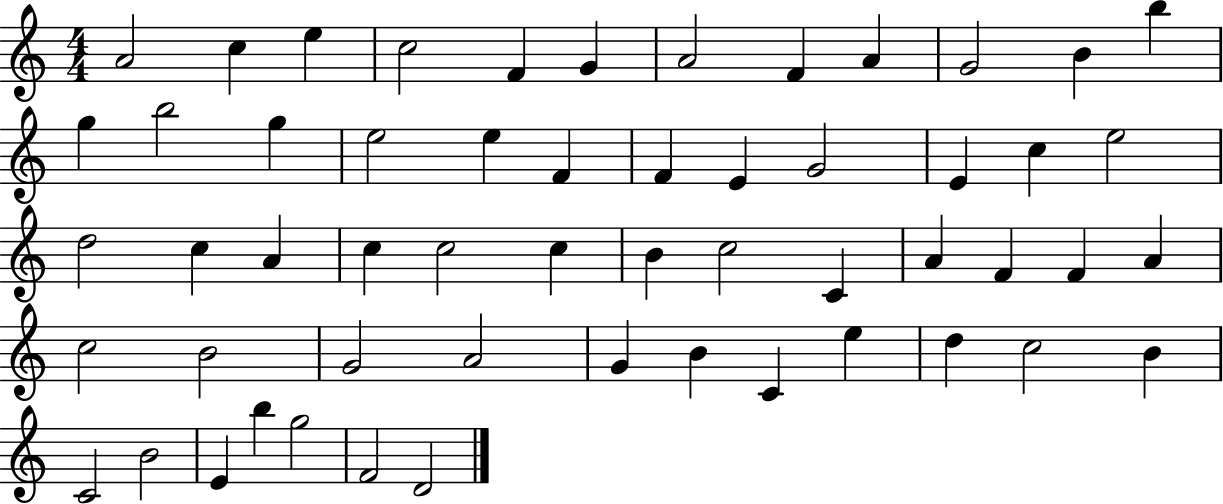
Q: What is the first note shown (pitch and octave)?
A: A4